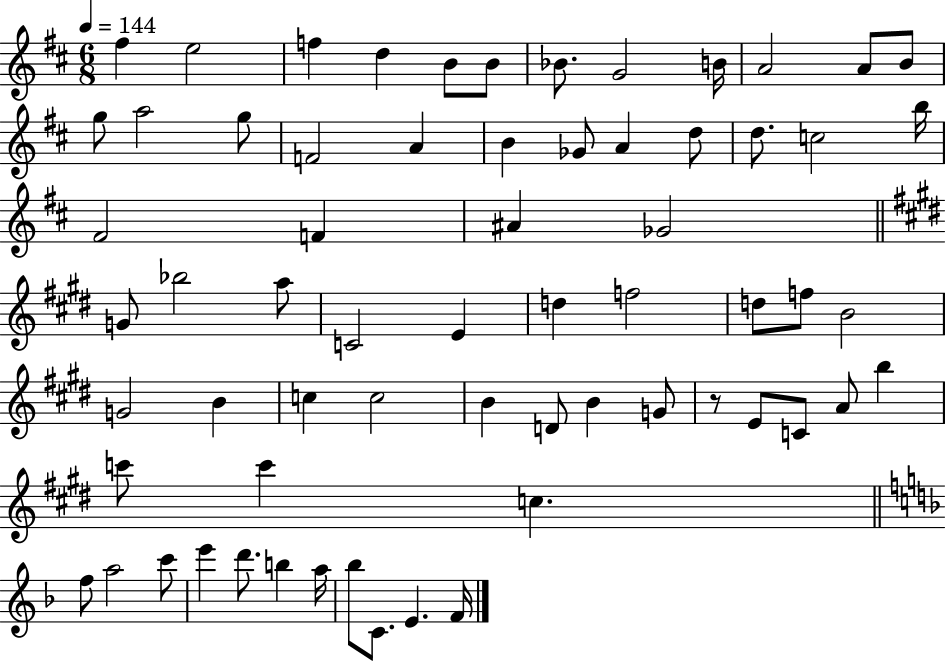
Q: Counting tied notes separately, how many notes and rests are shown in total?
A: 65